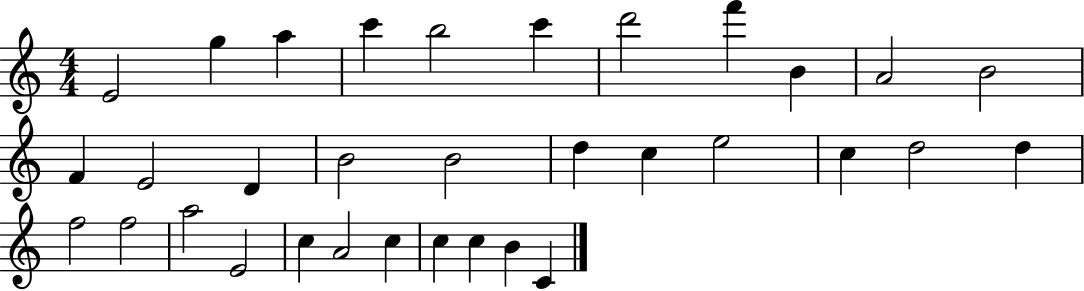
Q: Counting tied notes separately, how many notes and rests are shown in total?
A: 33